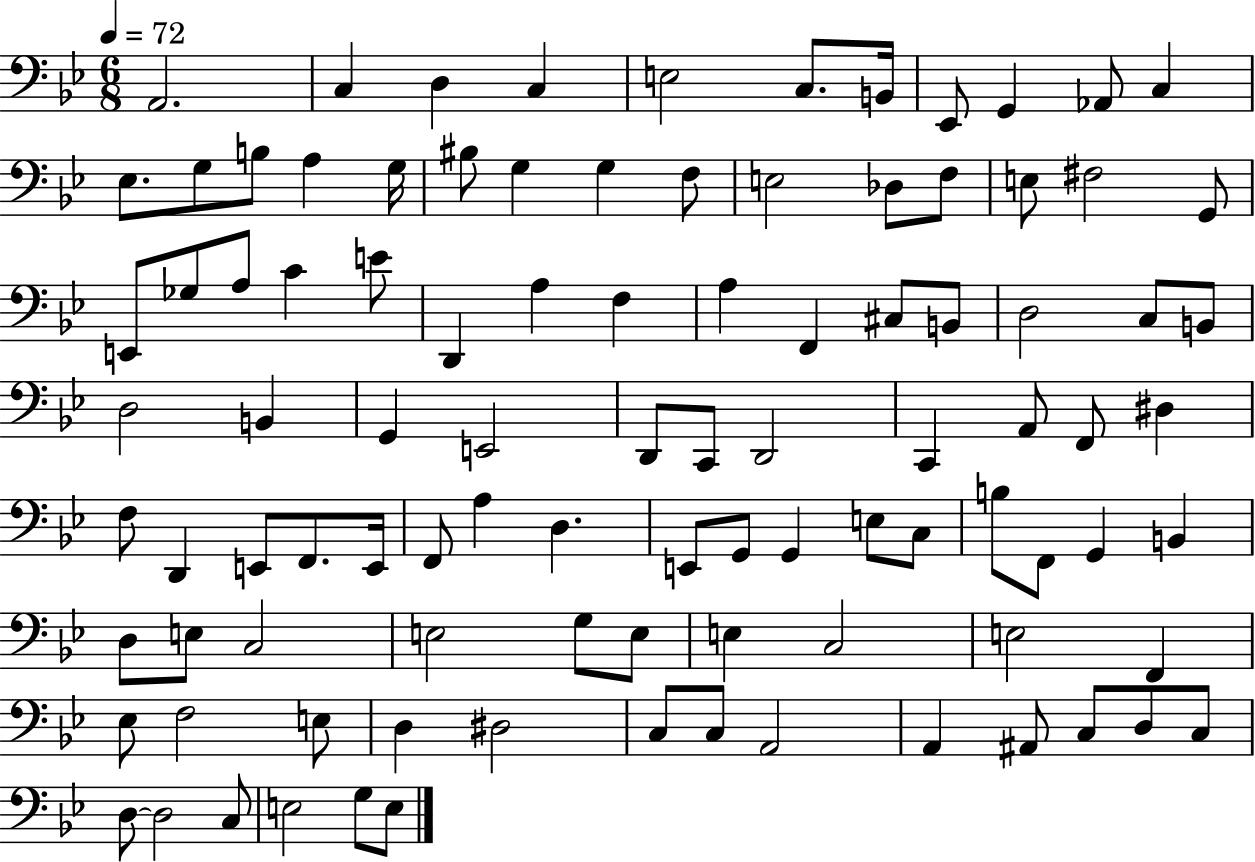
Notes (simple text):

A2/h. C3/q D3/q C3/q E3/h C3/e. B2/s Eb2/e G2/q Ab2/e C3/q Eb3/e. G3/e B3/e A3/q G3/s B#3/e G3/q G3/q F3/e E3/h Db3/e F3/e E3/e F#3/h G2/e E2/e Gb3/e A3/e C4/q E4/e D2/q A3/q F3/q A3/q F2/q C#3/e B2/e D3/h C3/e B2/e D3/h B2/q G2/q E2/h D2/e C2/e D2/h C2/q A2/e F2/e D#3/q F3/e D2/q E2/e F2/e. E2/s F2/e A3/q D3/q. E2/e G2/e G2/q E3/e C3/e B3/e F2/e G2/q B2/q D3/e E3/e C3/h E3/h G3/e E3/e E3/q C3/h E3/h F2/q Eb3/e F3/h E3/e D3/q D#3/h C3/e C3/e A2/h A2/q A#2/e C3/e D3/e C3/e D3/e D3/h C3/e E3/h G3/e E3/e